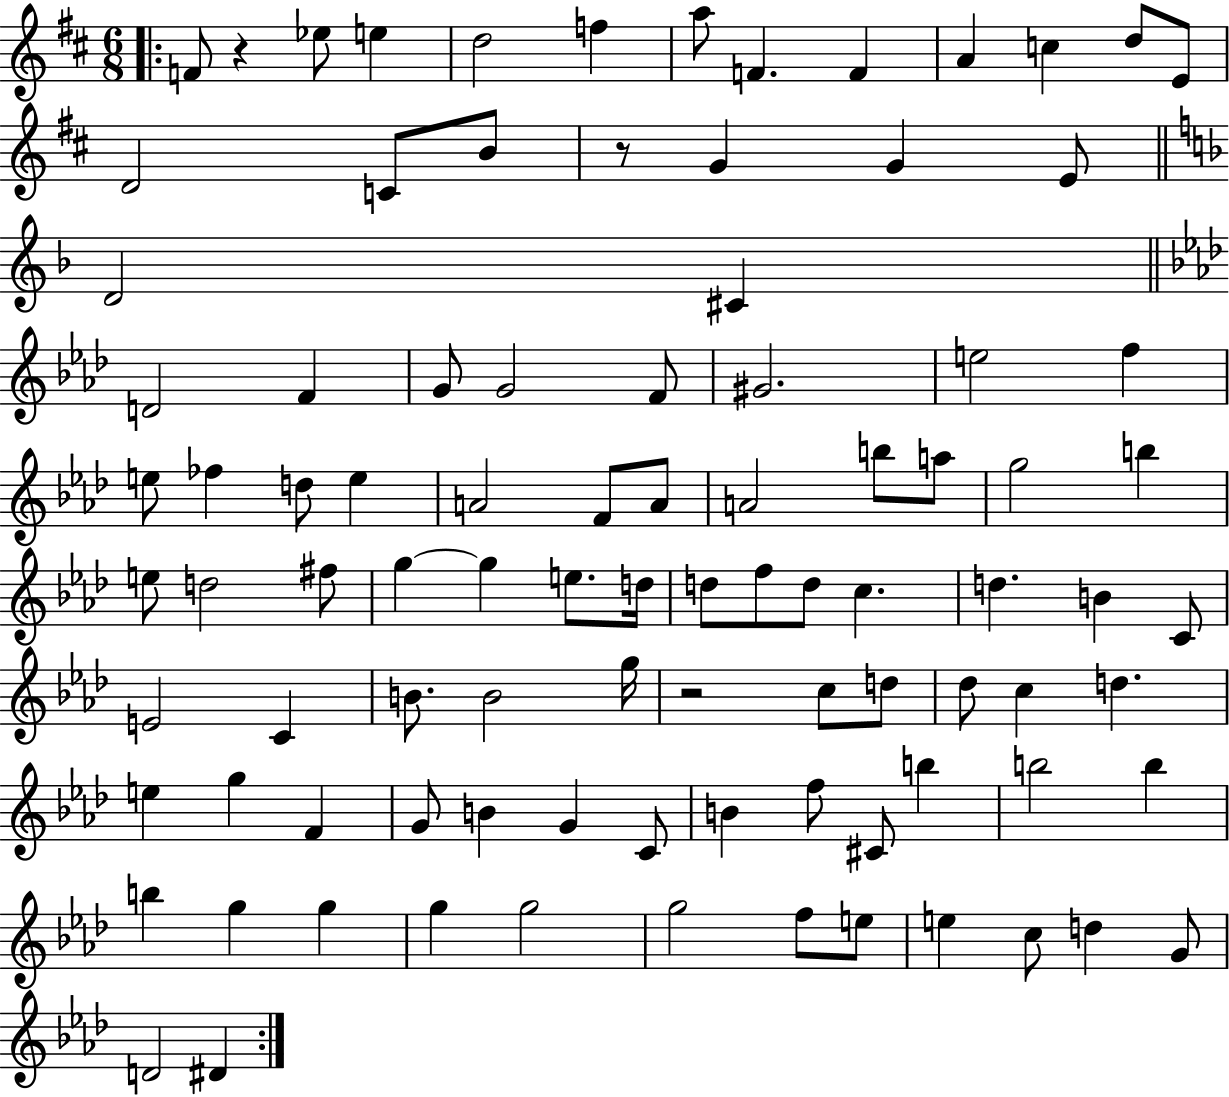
X:1
T:
M:6/8
L:1/8
K:D
|: =F z2 _e =e2 | d4 =f2 | a =F3 =F2 | A2 =c2 d E |
D4 =C B | z G2 G2 E ||
K:Dm
D4 ^C2 ||
K:Ab
=D4 F2 | G G4 F | ^G6 | =e4 f2 |
=e _f2 =d =e2 | =A4 F =A | =A4 =b =a | g4 =b2 |
=e =d4 ^f | g2- g2 =e3/2 =d/2 | =d f =d c3 | =d3 =B2 C |
=E4 C2 | =B3/2 =B4 g/2 | z4 c =d | d c2 =d3 |
=e2 g2 F2 | G =B2 G2 C | =B2 f ^C =b2 | =b4 =b2 |
=b2 g2 g2 | g2 g4 | g4 f =e | =e2 c =d2 G |
=D4 ^D2 :|